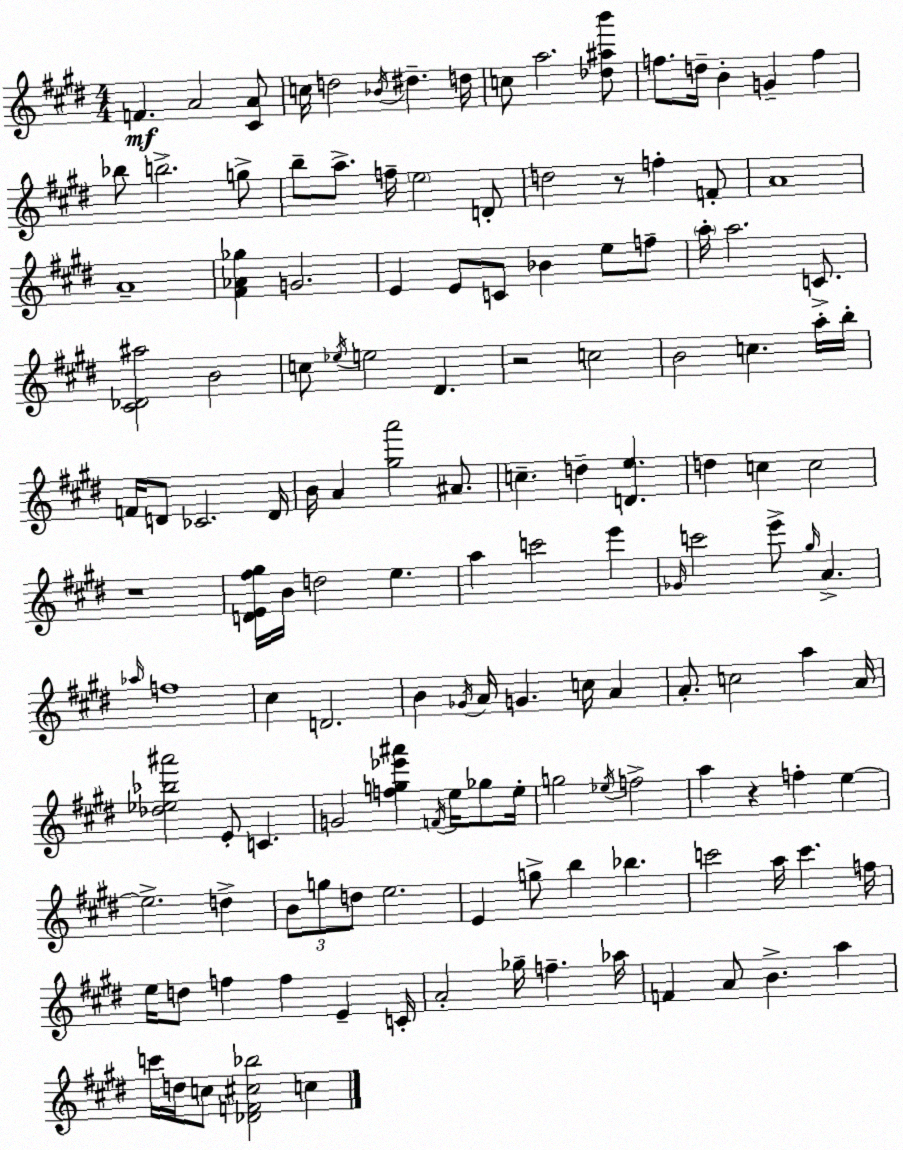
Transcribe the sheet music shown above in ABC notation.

X:1
T:
M:4/4
L:1/8
K:E
!mf!=F3 A4 [CA] | =c/2 =d4 {/_B/2} !tenuto!^d3 =d/2 | =c a6 [_d^ab'] | =f3/2 !tenuto!=d/2 .B2 !tenuto!=G2 =f2 |
_b !accent!=b6 !accent!=g | !tenuto!b !accent!a3/2 !tenuto!=f/2 e4 .=D | =d4 z .=f2 .=F | A8 |
!tenuto!A8 | [F_A_g]2 =G6 | E2 E =C _B2 e !tenuto!=f | .a/2 a6 !accent!=C3/2 |
[C_D^a]4 B4 | =c {/_e/2} =e4 D3 | z4 =c4 | B4 =c3 .a/2 .b/2 |
=F/2 =D _C6 =D/2 | B/2 A2 [ga']4 ^A3/2 | !tenuto!=c3 !tenuto!=d2 [=De]3 | =d2 =c2 =c4 |
z8 | [=DEfg]/2 B/2 =d4 e3 | a2 =c'4 e'2 | {_G/2} =c'4 !accent!e' {^g/2} !accent!A3 |
{_a/2} =f8 | c2 =D6 | B2 {/_G/2} A/2 =G3 =c/2 A2 | .A3/2 =c4 a2 A/2 |
[_d_e_b^a']4 .=E =C3 | =G4 [=f=g_e'^a']2 {/=F/2} =e/2 _g .=e/2 | =g4 {/_e/2} !accent!=f4 | a2 z2 .=f2 e2- |
!accent!e6 !accent!=d2 | (3B =g =d e6 | E2 !accent!=g b2 _b3 | =c'4 a/2 =c'3 =f/2 |
e/2 =d =f2 =f2 !tenuto!E2 .=C/2 | .A4 !tenuto!_g/2 !tenuto!=f3 _a/2 | =F2 A !accent!B3 a2 | =c'/2 =d/2 =c [_D=F^c_b]4 =c2 |]